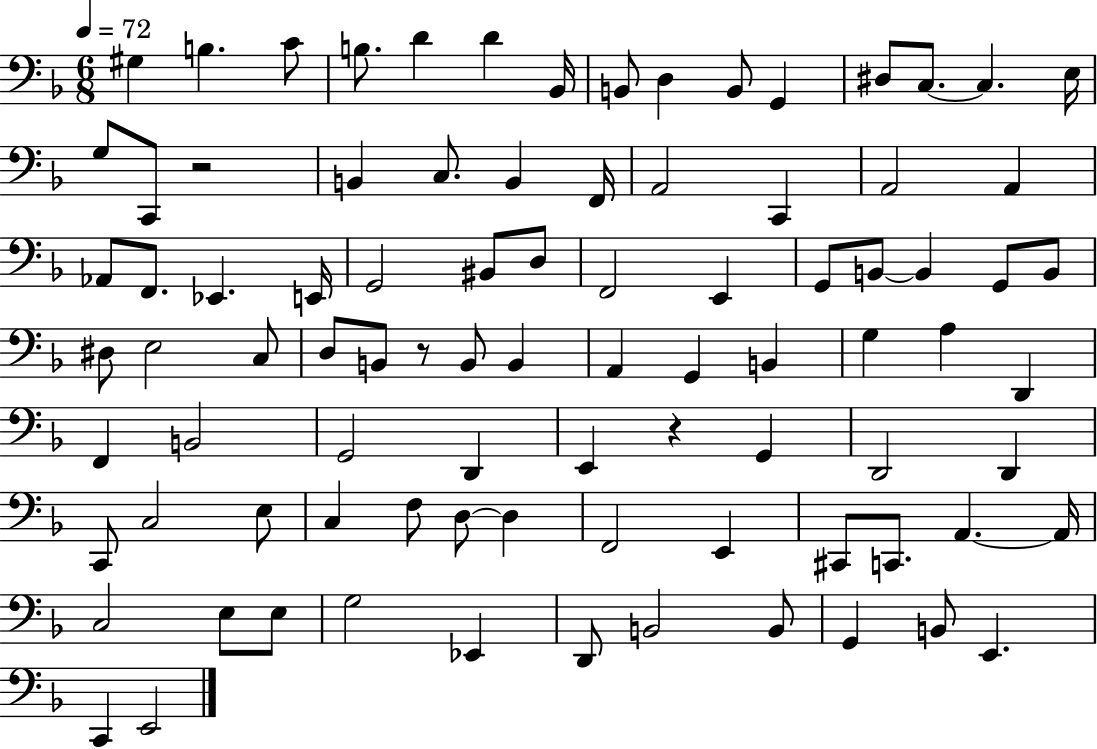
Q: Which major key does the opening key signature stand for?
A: F major